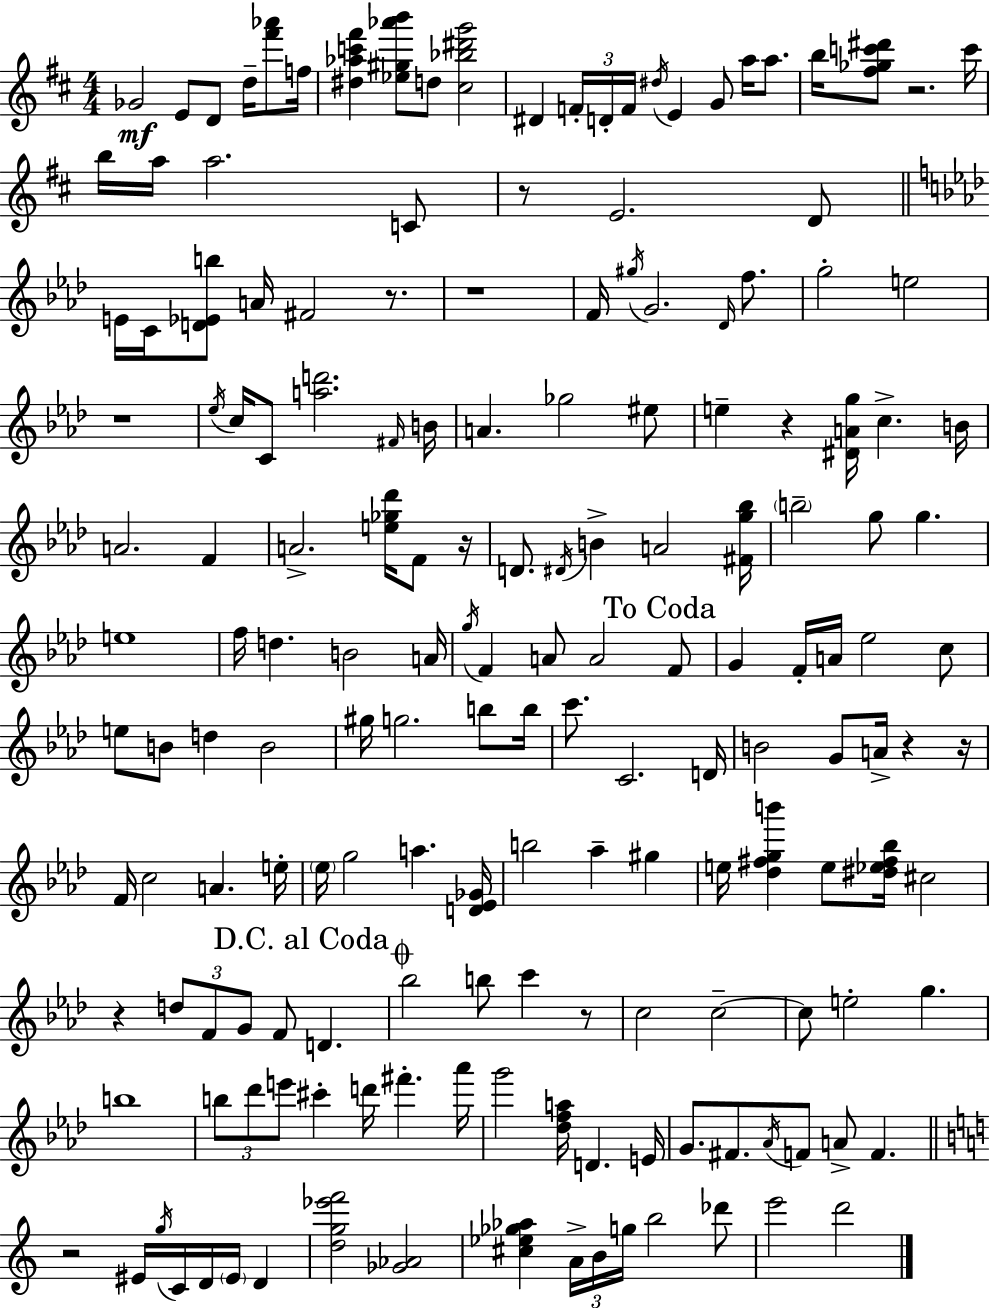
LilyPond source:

{
  \clef treble
  \numericTimeSignature
  \time 4/4
  \key d \major
  ges'2\mf e'8 d'8 d''16-- <fis''' aes'''>8 f''16 | <dis'' aes'' c''' fis'''>4 <ees'' gis'' aes''' b'''>8 d''8 <cis'' bes'' dis''' g'''>2 | dis'4 \tuplet 3/2 { f'16-. d'16-. f'16 } \acciaccatura { dis''16 } e'4 g'8 a''16 a''8. | b''16 <fis'' ges'' c''' dis'''>8 r2. c'''16 | \break b''16 a''16 a''2. c'8 | r8 e'2. d'8 | \bar "||" \break \key f \minor e'16 c'16 <d' ees' b''>8 a'16 fis'2 r8. | r1 | f'16 \acciaccatura { gis''16 } g'2. \grace { des'16 } f''8. | g''2-. e''2 | \break r1 | \acciaccatura { ees''16 } c''16 c'8 <a'' d'''>2. \grace { fis'16 } b'16 | a'4. ges''2 eis''8 | e''4-- r4 <dis' a' g''>16 c''4.-> b'16 | \break a'2. f'4 | a'2.-> <e'' ges'' des'''>16 f'8 r16 | d'8. \acciaccatura { dis'16 } b'4-> a'2 <fis' g'' bes''>16 | \parenthesize b''2-- g''8 g''4. | \break e''1 | f''16 d''4. b'2 a'16 | \acciaccatura { g''16 } f'4 a'8 a'2 f'8 | \once \override Score.RehearsalMark.break-visibility = #begin-of-line-invisible \once \override Score.RehearsalMark.self-alignment-X = #RIGHT \mark "To Coda" g'4 f'16-. a'16 ees''2 c''8 | \break e''8 b'8 d''4 b'2 | gis''16 g''2. b''8 b''16 | c'''8. c'2. d'16 | b'2 g'8 a'16-> r4 r16 | \break f'16 c''2 a'4. e''16-. | \parenthesize ees''16 g''2 a''4. <d' ees' ges'>16 | b''2 aes''4-- gis''4 | e''16 <des'' fis'' g'' b'''>4 e''8 <dis'' ees'' fis'' bes''>16 cis''2 | \break r4 \tuplet 3/2 { d''8 f'8 g'8 } f'8 d'4. | \once \override Score.RehearsalMark.break-visibility = #begin-of-line-invisible \once \override Score.RehearsalMark.self-alignment-X = #RIGHT \mark "D.C. al Coda" <>^\markup { \musicglyph "scripts.coda" } bes''2 b''8 c'''4 r8 | c''2 c''2--~ | c''8 e''2-. g''4. | \break b''1 | \tuplet 3/2 { b''8 des'''8 e'''8 } cis'''4-. d'''16 fis'''4.-. aes'''16 | g'''2 <des'' f'' a''>16 d'4. e'16 | g'8. fis'8. \acciaccatura { aes'16 } f'8 a'8-> f'4. | \break \bar "||" \break \key a \minor r2 eis'16 \acciaccatura { g''16 } c'16 d'16 \parenthesize eis'16 d'4 | <d'' g'' ees''' f'''>2 <ges' aes'>2 | <cis'' ees'' ges'' aes''>4 \tuplet 3/2 { a'16-> b'16 g''16 } b''2 des'''8 | e'''2 d'''2 | \break \bar "|."
}